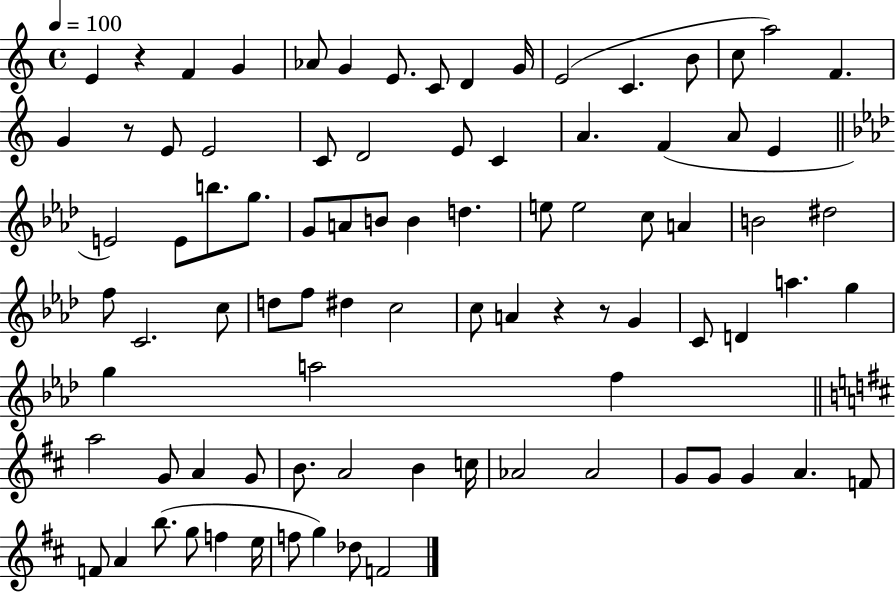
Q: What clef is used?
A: treble